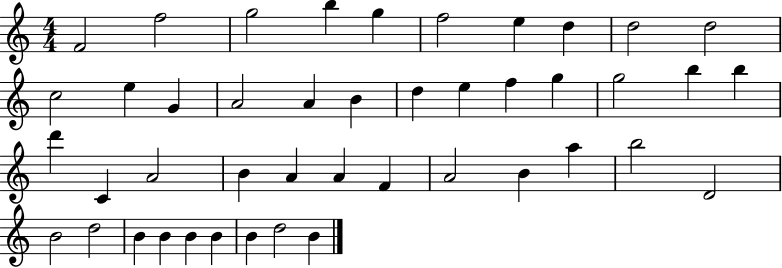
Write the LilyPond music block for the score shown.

{
  \clef treble
  \numericTimeSignature
  \time 4/4
  \key c \major
  f'2 f''2 | g''2 b''4 g''4 | f''2 e''4 d''4 | d''2 d''2 | \break c''2 e''4 g'4 | a'2 a'4 b'4 | d''4 e''4 f''4 g''4 | g''2 b''4 b''4 | \break d'''4 c'4 a'2 | b'4 a'4 a'4 f'4 | a'2 b'4 a''4 | b''2 d'2 | \break b'2 d''2 | b'4 b'4 b'4 b'4 | b'4 d''2 b'4 | \bar "|."
}